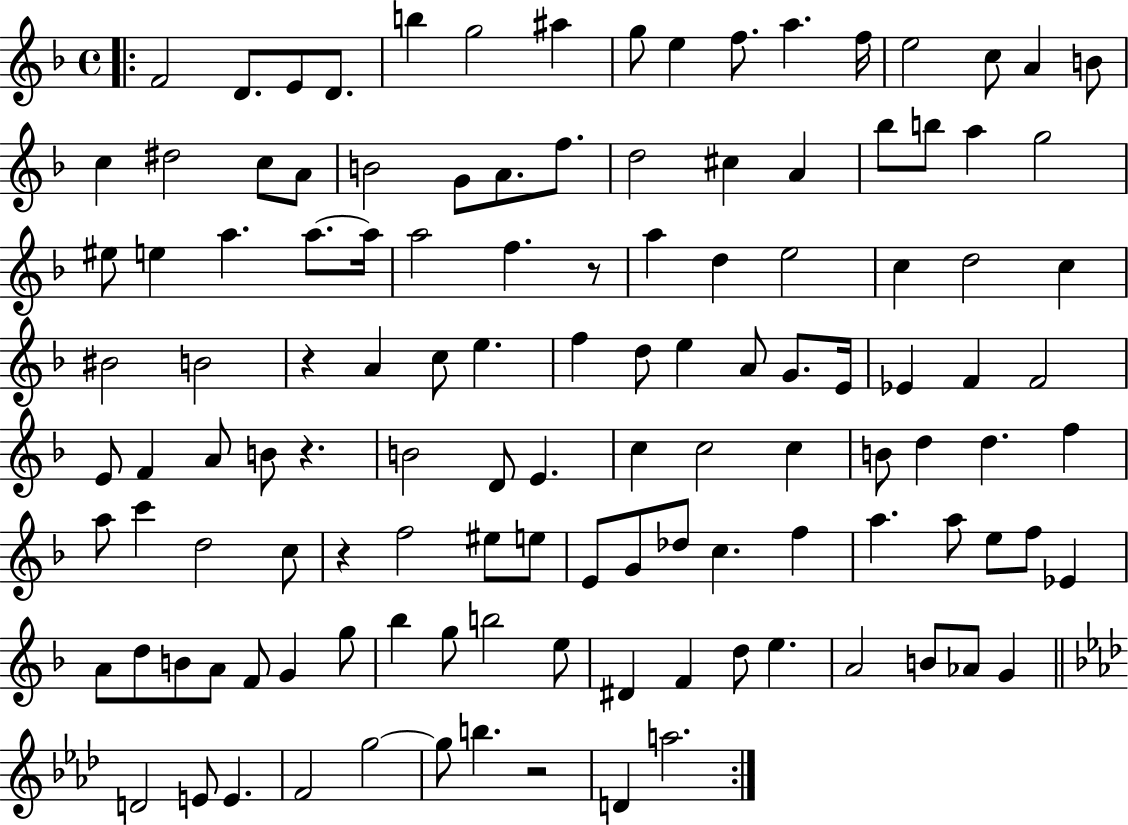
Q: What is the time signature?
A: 4/4